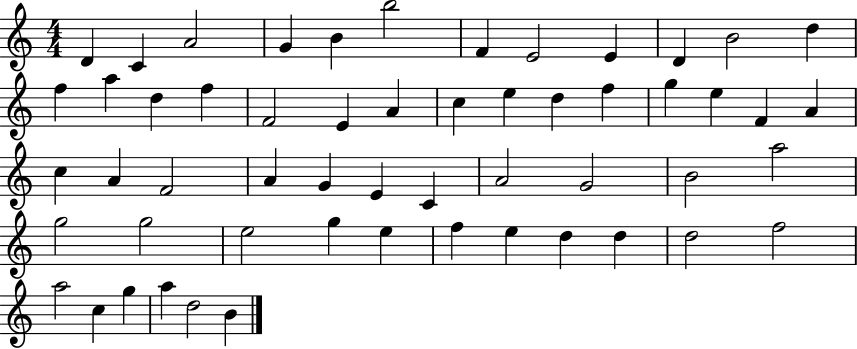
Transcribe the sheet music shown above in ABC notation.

X:1
T:
M:4/4
L:1/8
K:C
D2 C2 A4 | G2 B2 b4 | F2 E4 E2 | D2 B4 d2 |
f2 a2 d2 f2 | F4 E2 A2 | c2 e2 d2 f2 | g2 e2 F2 A2 |
c2 A2 F4 | A2 G2 E2 C2 | A4 G4 | B4 a4 |
g4 g4 | e4 g2 e2 | f2 e2 d2 d2 | d4 f4 |
a4 c2 g2 | a2 d4 B2 |]